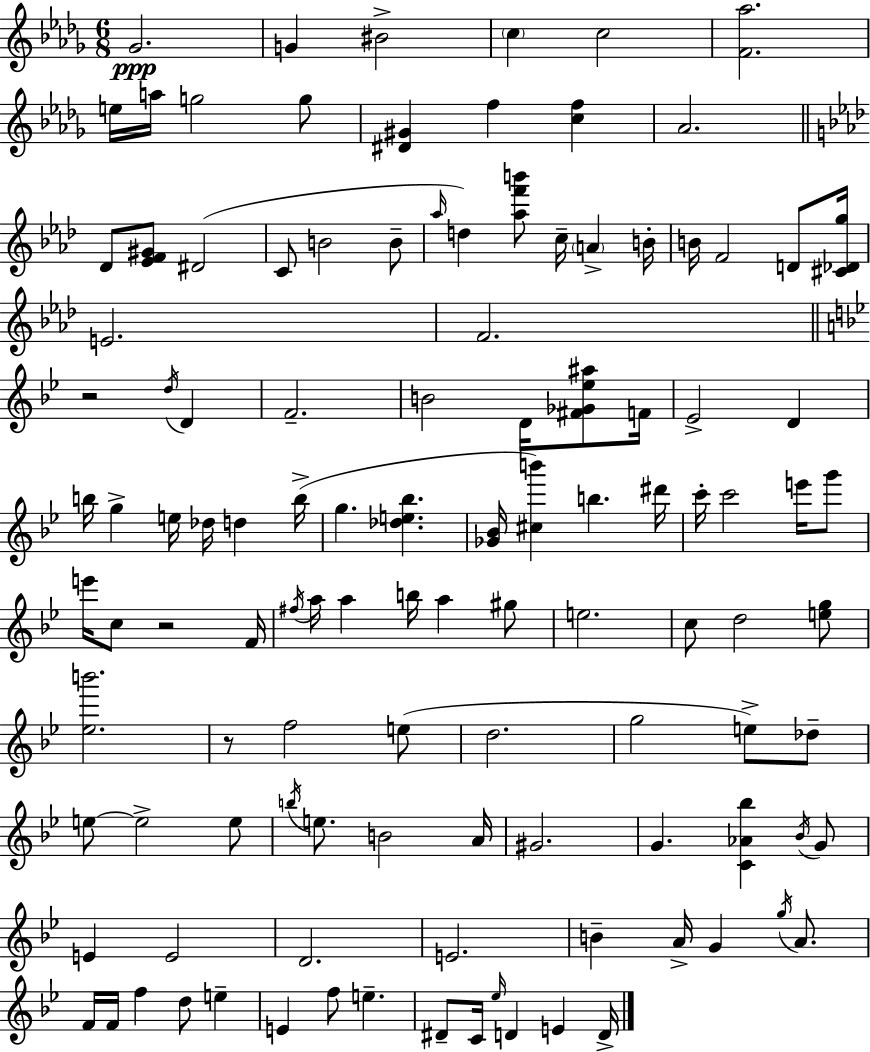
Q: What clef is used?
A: treble